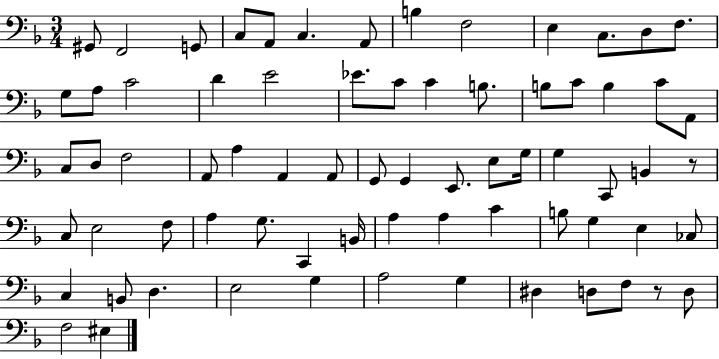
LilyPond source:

{
  \clef bass
  \numericTimeSignature
  \time 3/4
  \key f \major
  gis,8 f,2 g,8 | c8 a,8 c4. a,8 | b4 f2 | e4 c8. d8 f8. | \break g8 a8 c'2 | d'4 e'2 | ees'8. c'8 c'4 b8. | b8 c'8 b4 c'8 a,8 | \break c8 d8 f2 | a,8 a4 a,4 a,8 | g,8 g,4 e,8. e8 g16 | g4 c,8 b,4 r8 | \break c8 e2 f8 | a4 g8. c,4 b,16 | a4 a4 c'4 | b8 g4 e4 ces8 | \break c4 b,8 d4. | e2 g4 | a2 g4 | dis4 d8 f8 r8 d8 | \break f2 eis4 | \bar "|."
}